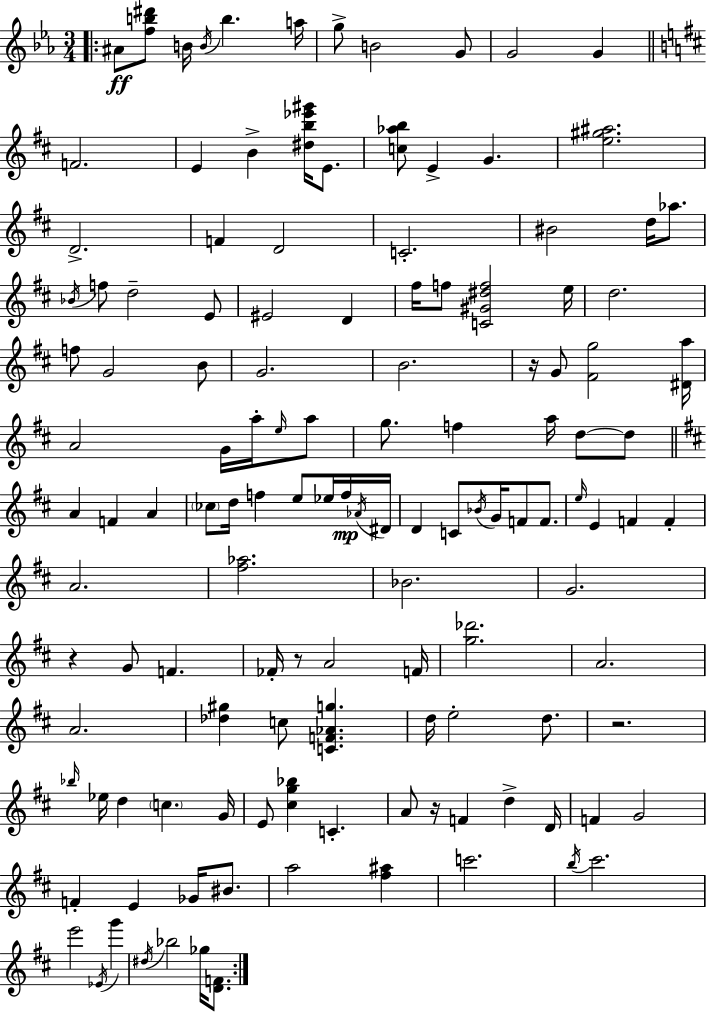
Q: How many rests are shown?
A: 5